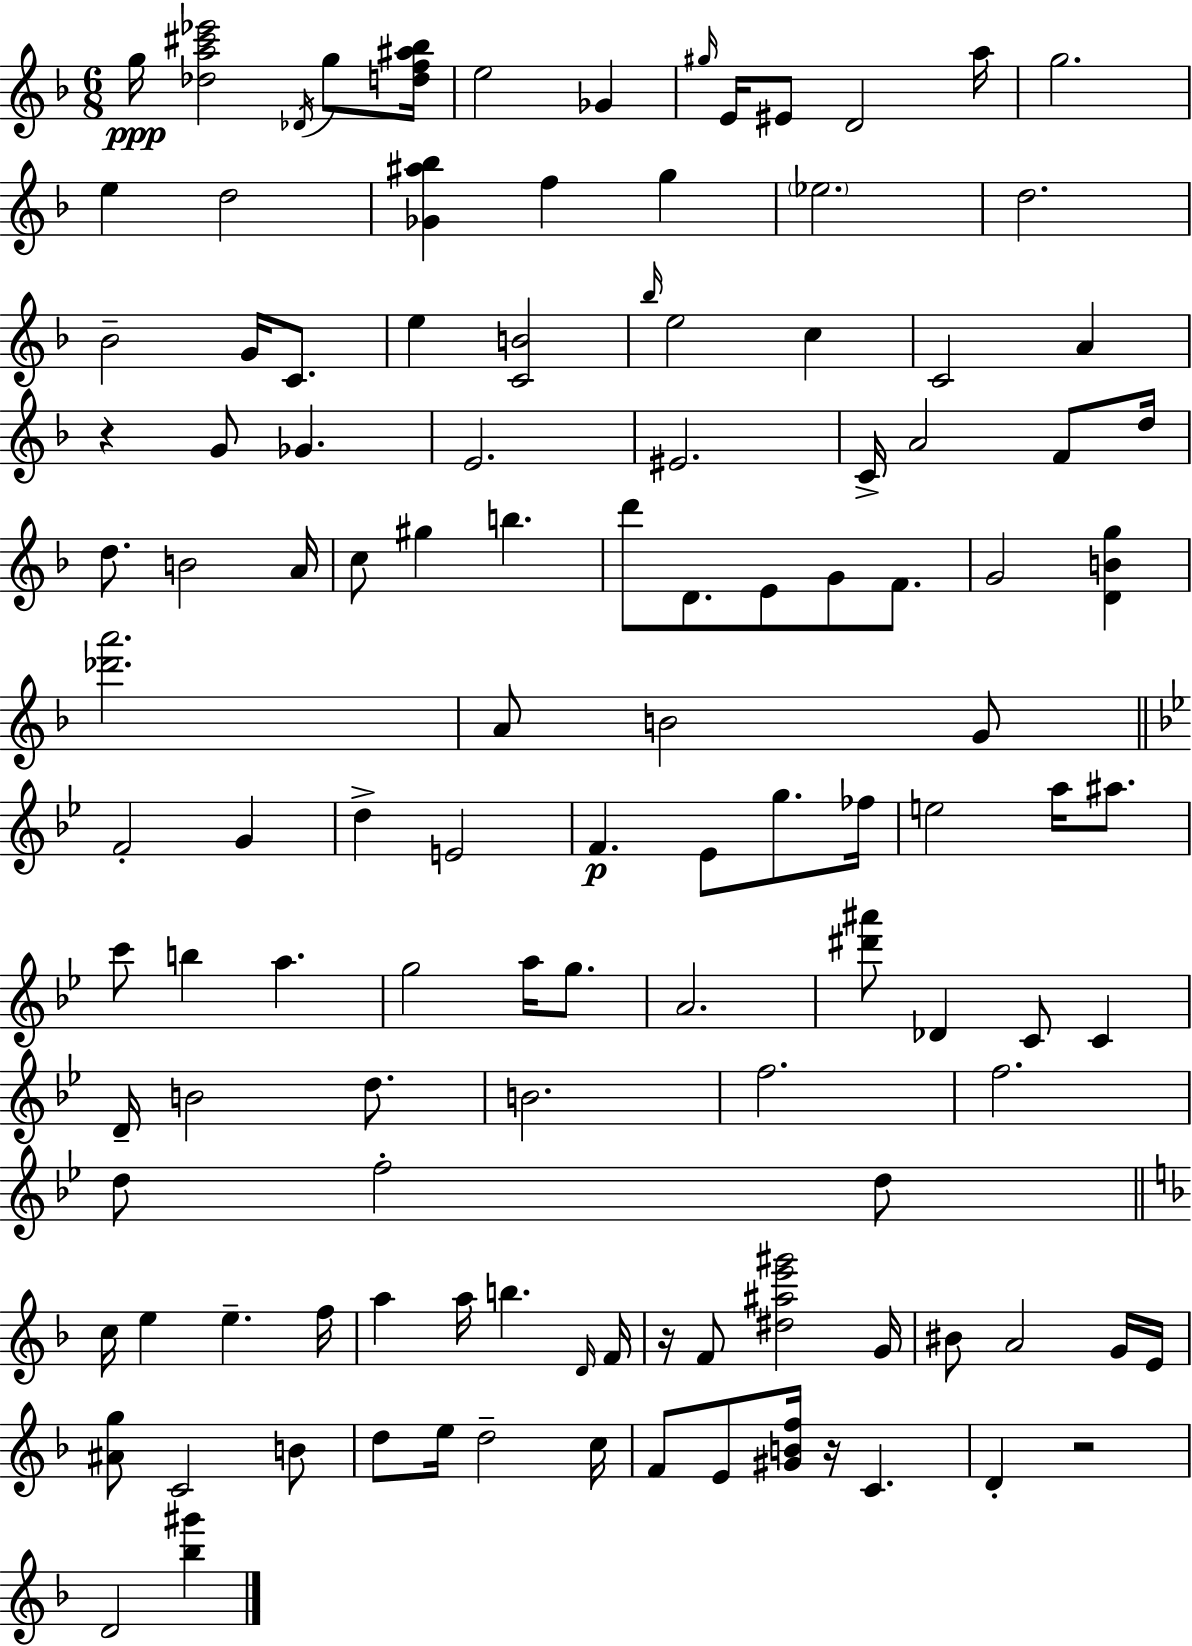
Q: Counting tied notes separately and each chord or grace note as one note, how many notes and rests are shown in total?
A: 120